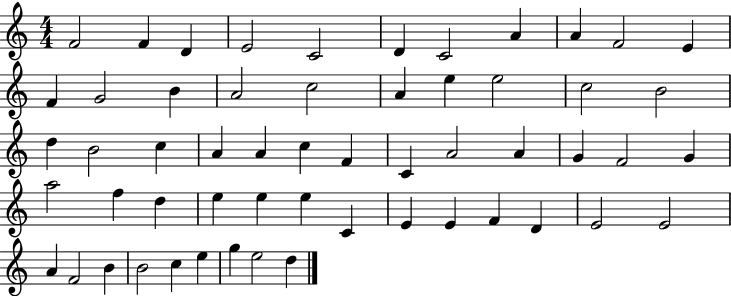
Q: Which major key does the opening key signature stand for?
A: C major